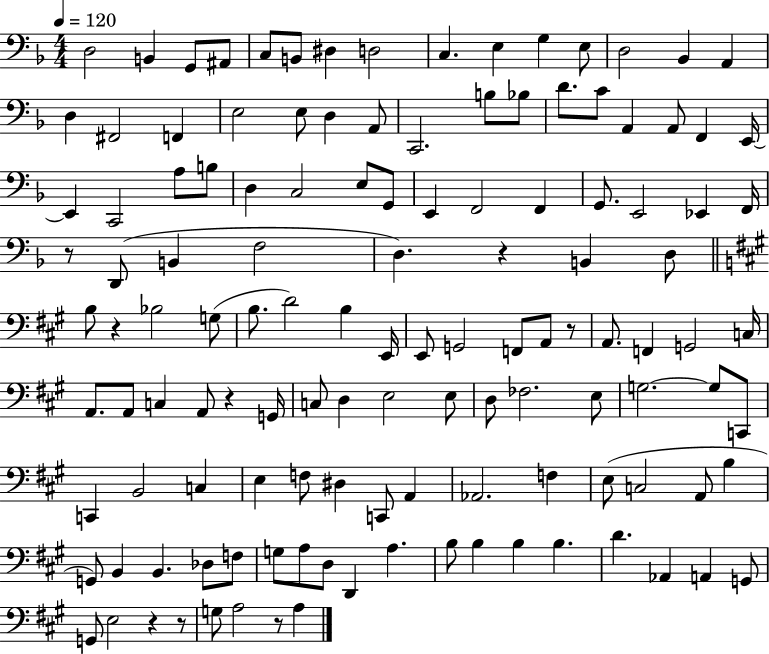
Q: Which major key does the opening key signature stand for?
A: F major